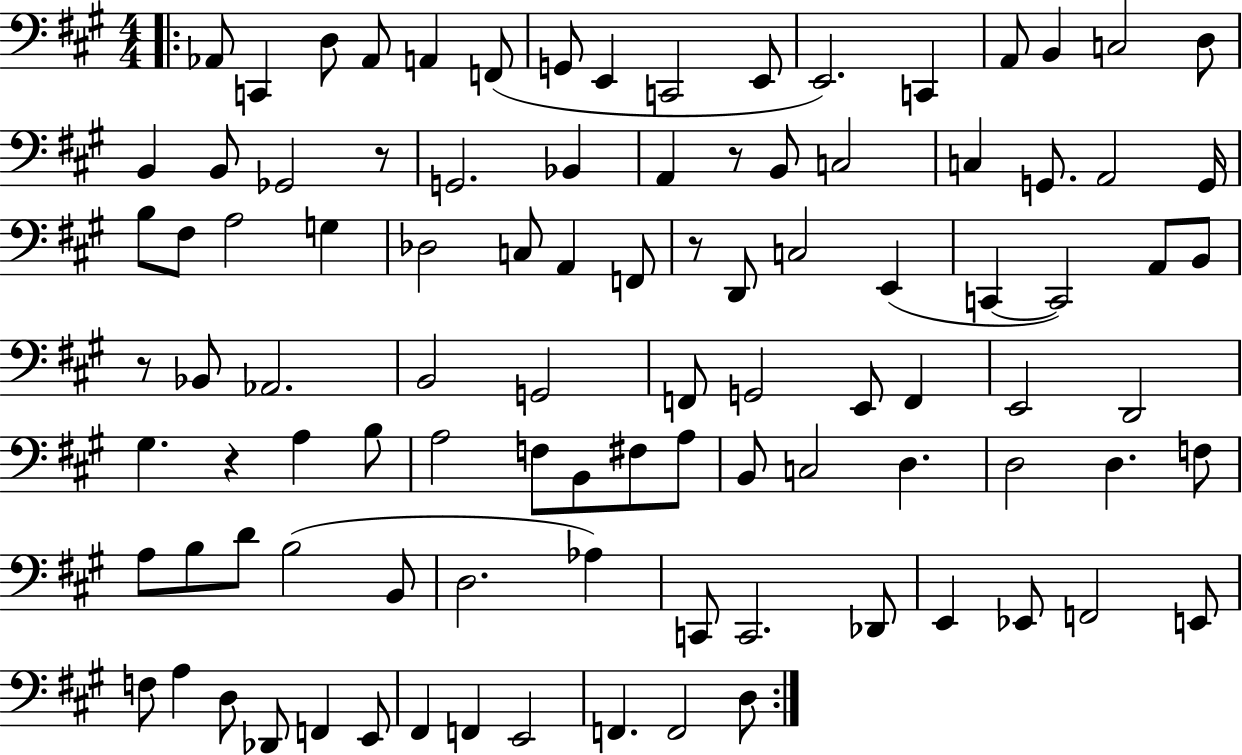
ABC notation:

X:1
T:
M:4/4
L:1/8
K:A clef=bass
|: _A,, =C,,2 D, _A,, =A,,2 (=F,, | =G,, E,,2 =C,,4 E,, | E,,6) =C,,2 | A,, B,,2 =C,4 D, |
B,,2 B,, _G,,4 z | =G,,6 _B,,2 | A,,2 z B,, =C,4 | =C,2 =G,,3/2 A,,4 =G,,/2 |
B, F, A,4 =G,2 | _D,4 =C, A,,2 =F,, | z D,, =C,4 (E,,2 | =C,,2- =C,,4) A,, B,, |
z _B,, _A,,6 | B,,4 =G,,4 | =F,, =G,,4 E,, =F,,2 | E,,4 D,,4 |
G,3 z2 A,2 B, | A,4 =F, B,, ^F, A, | B,, =C,4 D,3 | D,4 D,3 =F, |
A, B, D (B,4 B,, | D,6 _A,2) | =C,, =C,,6 _D,, | E,,2 _E,, =F,,4 =E,, |
=F, A,2 D, _D,, =F,,2 E,, | F,,2 =F,,2 E,,4 | =F,,3 =F,,4 D, :|